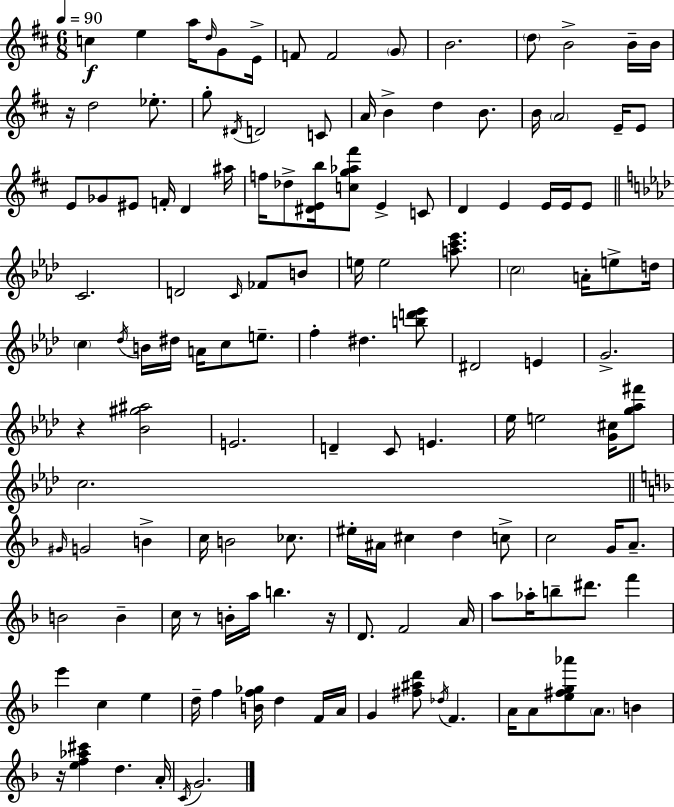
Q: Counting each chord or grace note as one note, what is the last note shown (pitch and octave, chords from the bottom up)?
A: G4